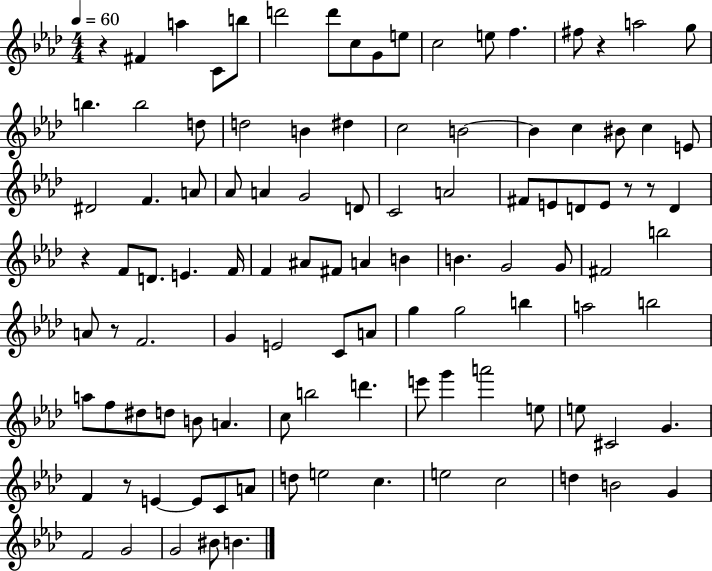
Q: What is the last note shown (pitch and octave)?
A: B4